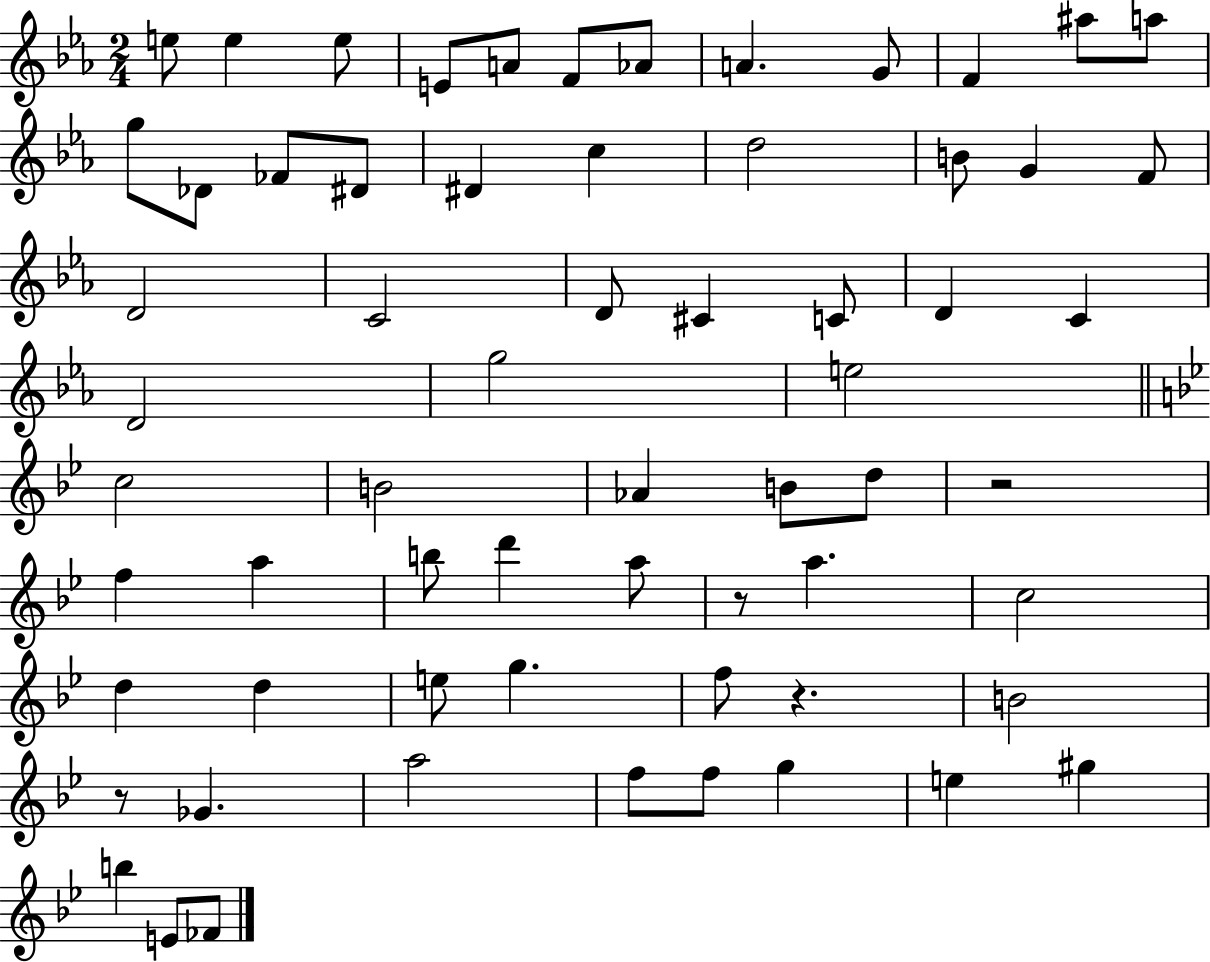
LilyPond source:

{
  \clef treble
  \numericTimeSignature
  \time 2/4
  \key ees \major
  e''8 e''4 e''8 | e'8 a'8 f'8 aes'8 | a'4. g'8 | f'4 ais''8 a''8 | \break g''8 des'8 fes'8 dis'8 | dis'4 c''4 | d''2 | b'8 g'4 f'8 | \break d'2 | c'2 | d'8 cis'4 c'8 | d'4 c'4 | \break d'2 | g''2 | e''2 | \bar "||" \break \key bes \major c''2 | b'2 | aes'4 b'8 d''8 | r2 | \break f''4 a''4 | b''8 d'''4 a''8 | r8 a''4. | c''2 | \break d''4 d''4 | e''8 g''4. | f''8 r4. | b'2 | \break r8 ges'4. | a''2 | f''8 f''8 g''4 | e''4 gis''4 | \break b''4 e'8 fes'8 | \bar "|."
}